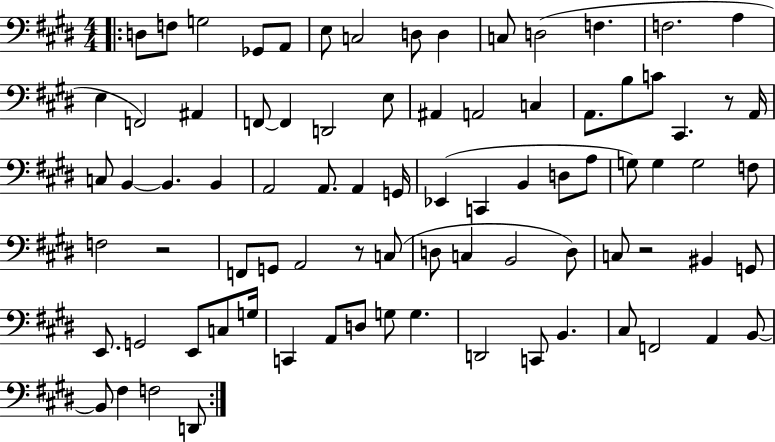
D3/e F3/e G3/h Gb2/e A2/e E3/e C3/h D3/e D3/q C3/e D3/h F3/q. F3/h. A3/q E3/q F2/h A#2/q F2/e F2/q D2/h E3/e A#2/q A2/h C3/q A2/e. B3/e C4/e C#2/q. R/e A2/s C3/e B2/q B2/q. B2/q A2/h A2/e. A2/q G2/s Eb2/q C2/q B2/q D3/e A3/e G3/e G3/q G3/h F3/e F3/h R/h F2/e G2/e A2/h R/e C3/e D3/e C3/q B2/h D3/e C3/e R/h B#2/q G2/e E2/e. G2/h E2/e C3/e G3/s C2/q A2/e D3/e G3/e G3/q. D2/h C2/e B2/q. C#3/e F2/h A2/q B2/e B2/e F#3/q F3/h D2/e